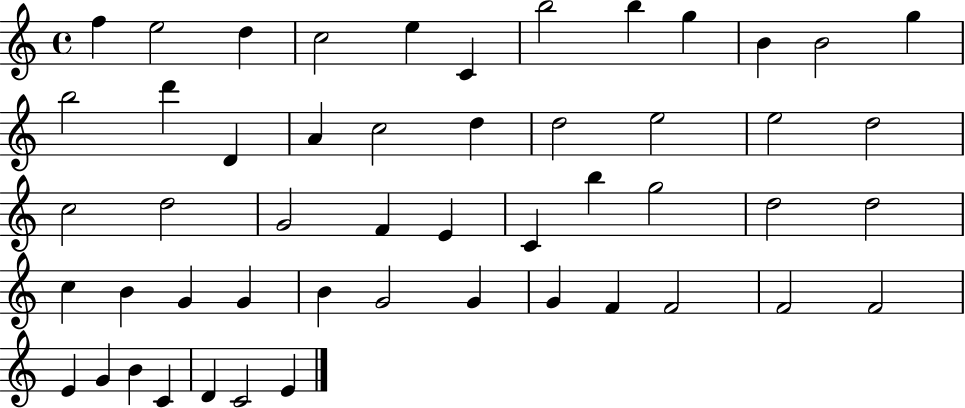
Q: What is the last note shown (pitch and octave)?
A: E4